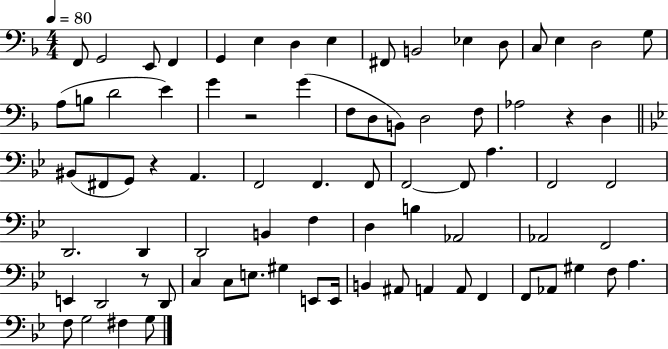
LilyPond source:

{
  \clef bass
  \numericTimeSignature
  \time 4/4
  \key f \major
  \tempo 4 = 80
  f,8 g,2 e,8 f,4 | g,4 e4 d4 e4 | fis,8 b,2 ees4 d8 | c8 e4 d2 g8 | \break a8( b8 d'2 e'4) | g'4 r2 g'4( | f8 d8 b,8) d2 f8 | aes2 r4 d4 | \break \bar "||" \break \key bes \major bis,8( fis,8 g,8) r4 a,4. | f,2 f,4. f,8 | f,2~ f,8 a4. | f,2 f,2 | \break d,2. d,4 | d,2 b,4 f4 | d4 b4 aes,2 | aes,2 f,2 | \break e,4 d,2 r8 d,8 | c4 c8 e8. gis4 e,8 e,16 | b,4 ais,8 a,4 a,8 f,4 | f,8 aes,8 gis4 f8 a4. | \break f8 g2 fis4 g8 | \bar "|."
}